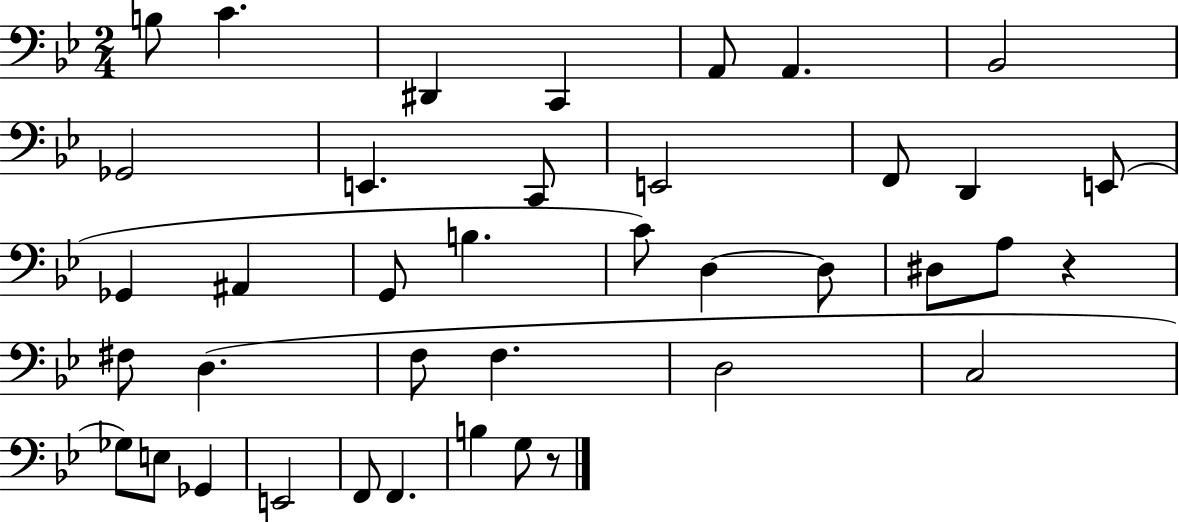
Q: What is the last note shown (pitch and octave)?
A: G3